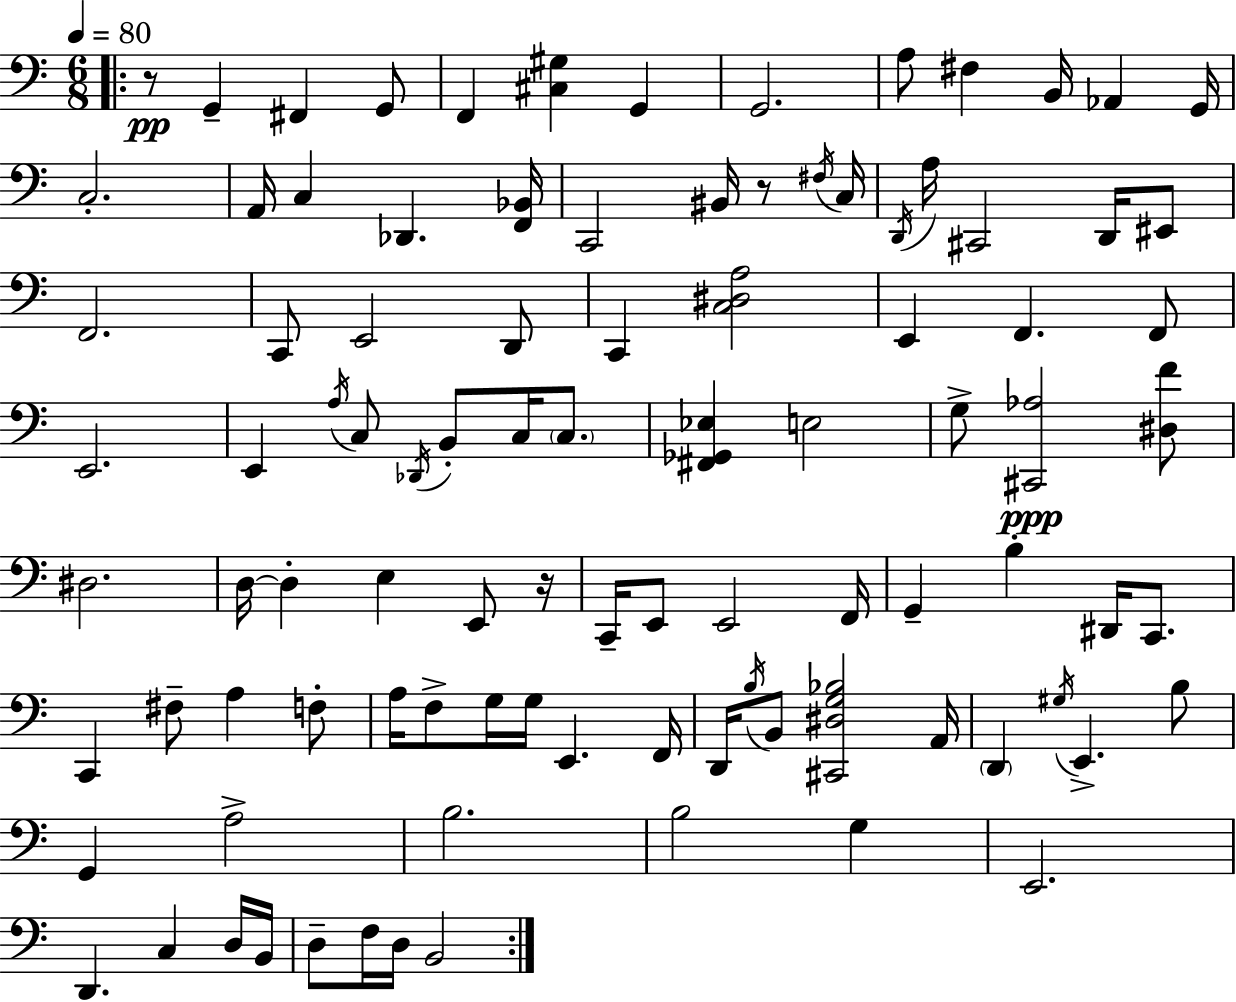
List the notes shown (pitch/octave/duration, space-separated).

R/e G2/q F#2/q G2/e F2/q [C#3,G#3]/q G2/q G2/h. A3/e F#3/q B2/s Ab2/q G2/s C3/h. A2/s C3/q Db2/q. [F2,Bb2]/s C2/h B#2/s R/e {F#3/s} C3/s {D2/s} A3/s C#2/h D2/s E#2/e F2/h. C2/e E2/h D2/e C2/q [C3,D#3,A3]/h E2/q F2/q. F2/e E2/h. E2/q {A3/s} C3/e {Db2/s} B2/e C3/s C3/e. [F#2,Gb2,Eb3]/q E3/h G3/e [C#2,Ab3]/h [D#3,F4]/e D#3/h. D3/s D3/q E3/q E2/e R/s C2/s E2/e E2/h F2/s G2/q B3/q D#2/s C2/e. C2/q F#3/e A3/q F3/e A3/s F3/e G3/s G3/s E2/q. F2/s D2/s {B3/s} B2/e [C#2,D#3,G3,Bb3]/h A2/s D2/q {G#3/s} E2/q. B3/e G2/q A3/h B3/h. B3/h G3/q E2/h. D2/q. C3/q D3/s B2/s D3/e F3/s D3/s B2/h